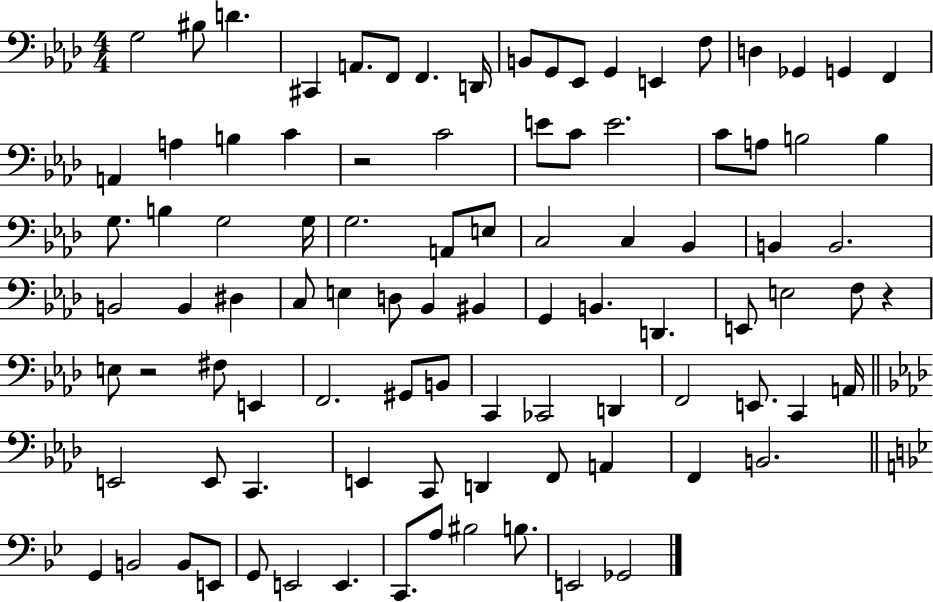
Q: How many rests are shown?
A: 3